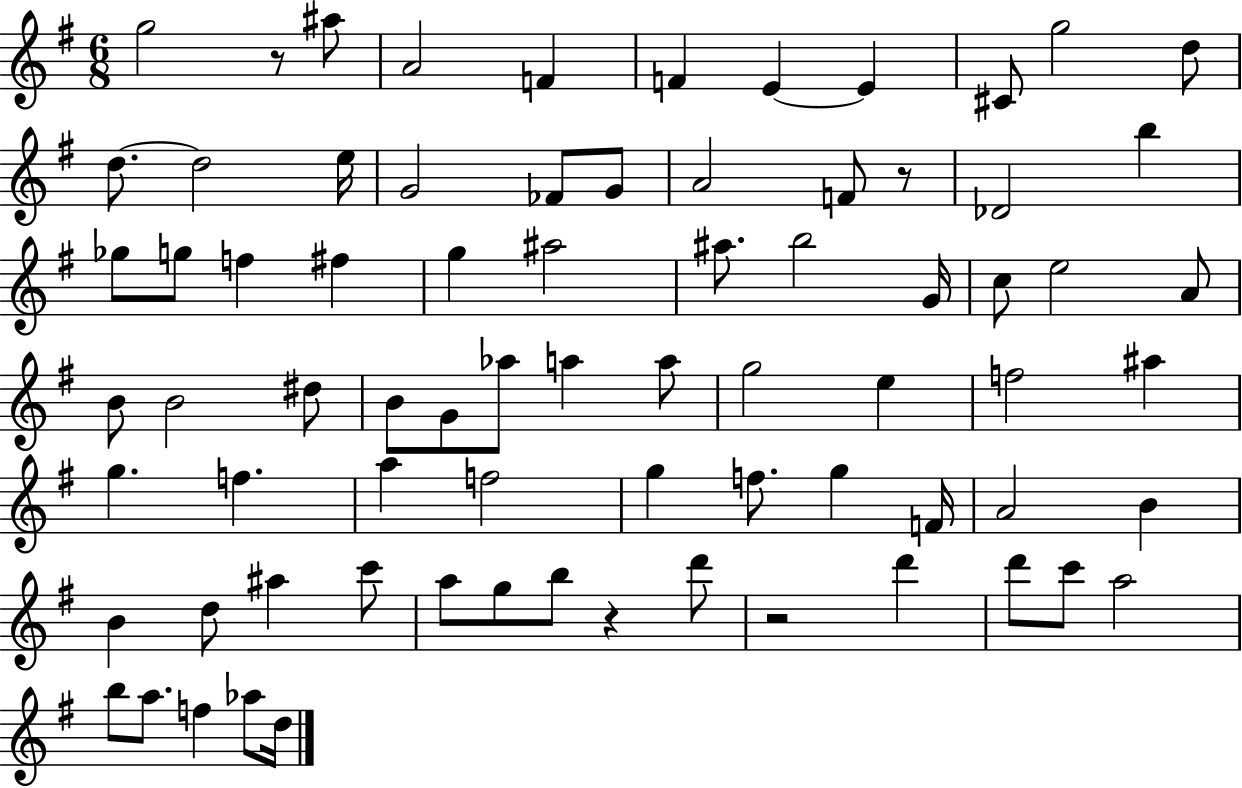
{
  \clef treble
  \numericTimeSignature
  \time 6/8
  \key g \major
  g''2 r8 ais''8 | a'2 f'4 | f'4 e'4~ e'4 | cis'8 g''2 d''8 | \break d''8.~ d''2 e''16 | g'2 fes'8 g'8 | a'2 f'8 r8 | des'2 b''4 | \break ges''8 g''8 f''4 fis''4 | g''4 ais''2 | ais''8. b''2 g'16 | c''8 e''2 a'8 | \break b'8 b'2 dis''8 | b'8 g'8 aes''8 a''4 a''8 | g''2 e''4 | f''2 ais''4 | \break g''4. f''4. | a''4 f''2 | g''4 f''8. g''4 f'16 | a'2 b'4 | \break b'4 d''8 ais''4 c'''8 | a''8 g''8 b''8 r4 d'''8 | r2 d'''4 | d'''8 c'''8 a''2 | \break b''8 a''8. f''4 aes''8 d''16 | \bar "|."
}